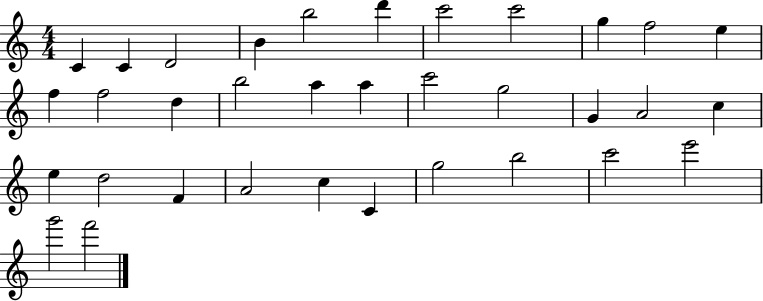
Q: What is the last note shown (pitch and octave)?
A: F6